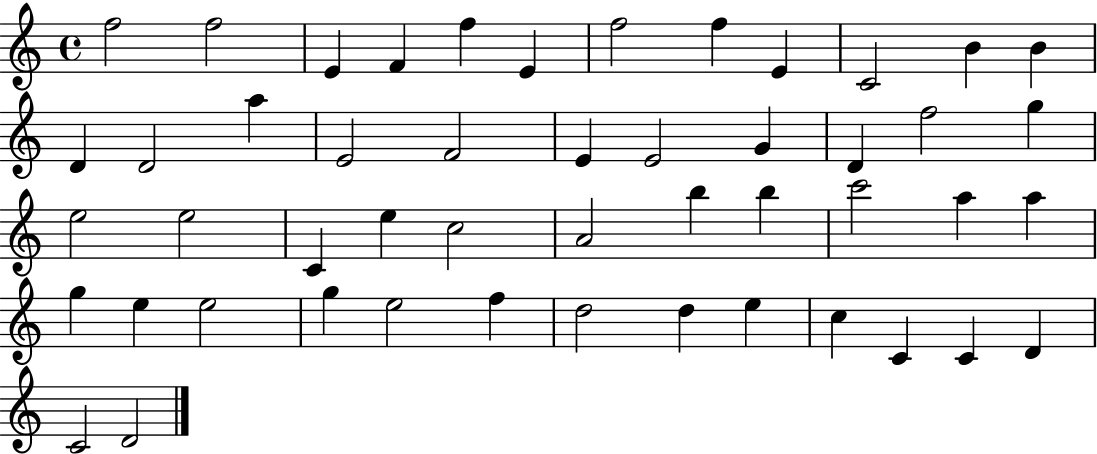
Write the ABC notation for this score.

X:1
T:
M:C
L:1/8
K:C
f4 f4 | E2 F2 f2 E2 | f4 f2 E2 | C4 B2 B2 |
D2 D4 a2 | E4 F4 | E2 E4 G2 | D2 f4 g2 |
e4 e4 | C2 e2 c4 | A4 b2 b2 | c'4 a2 a2 |
g2 e2 e4 | g2 e4 f2 | d4 d2 e2 | c2 C2 C2 D2 |
C4 D4 |]